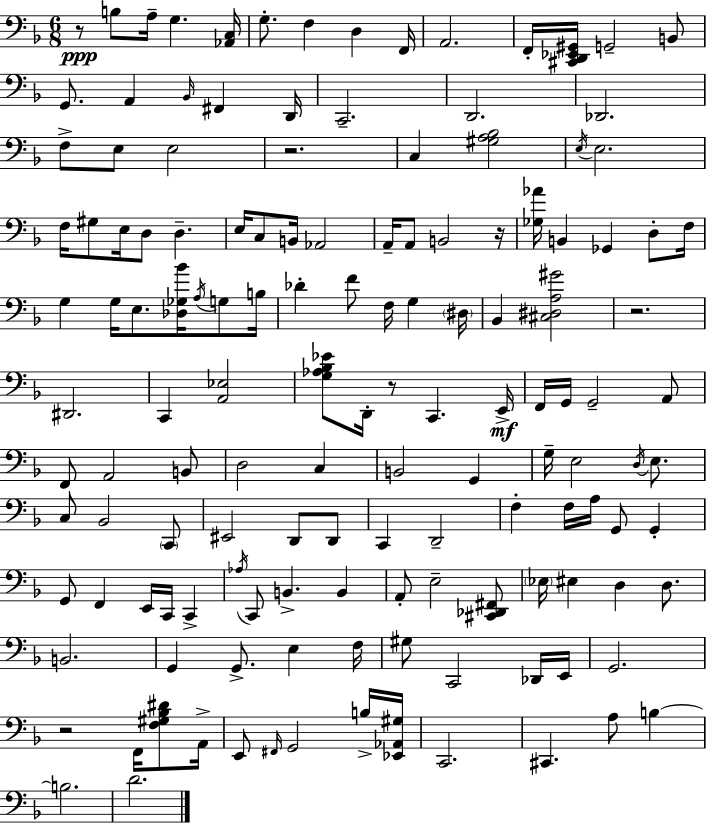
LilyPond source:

{
  \clef bass
  \numericTimeSignature
  \time 6/8
  \key f \major
  r8\ppp b8 a16-- g4. <aes, c>16 | g8.-. f4 d4 f,16 | a,2. | f,16-. <cis, d, ees, gis,>16 g,2-- b,8 | \break g,8. a,4 \grace { bes,16 } fis,4 d,16 | c,2.-- | d,2. | des,2. | \break f8-> e8 e2 | r2. | c4 <gis a bes>2 | \acciaccatura { e16 } e2. | \break f16 gis8 e16 d8 d4.-- | e16 c8 b,16 aes,2 | a,16-- a,8 b,2 r16 | <ges aes'>16 b,4 ges,4 d8-. f16 | \break g4 g16 e8. <des ges bes'>16 \acciaccatura { a16 } g8 b16 | des'4-. f'8 f16 g4 \parenthesize dis16 | bes,4 <cis dis a gis'>2 | r2. | \break dis,2. | c,4 <a, ees>2 | <g aes bes ees'>8 d,16-. r8 c,4. e,16->\mf | f,16 g,16 g,2-- a,8 | \break f,8 a,2 b,8 | d2 c4 | b,2 g,4 | g16-- e2 \acciaccatura { d16 } e8. | \break c8 bes,2 \parenthesize c,8 | eis,2 d,8 d,8 | c,4 d,2-- | f4-. f16 a16 g,8 g,4-. | \break g,8 f,4 e,16 c,16 c,4-> | \acciaccatura { aes16 } c,8 b,4.-> b,4 | a,8-. e2-- <cis, des, fis,>8 | \parenthesize ees16 eis4 d4 d8. | \break b,2. | g,4 g,8.-> e4 f16 | gis8 c,2 des,16 e,16 | g,2. | \break r2 f,16 <f gis bes dis'>8 a,16-> | e,8 \grace { fis,16 } g,2 b16-> <ees, aes, gis>16 | c,2. | cis,4. a8 b4~ | \break b2. | d'2. | \bar "|."
}